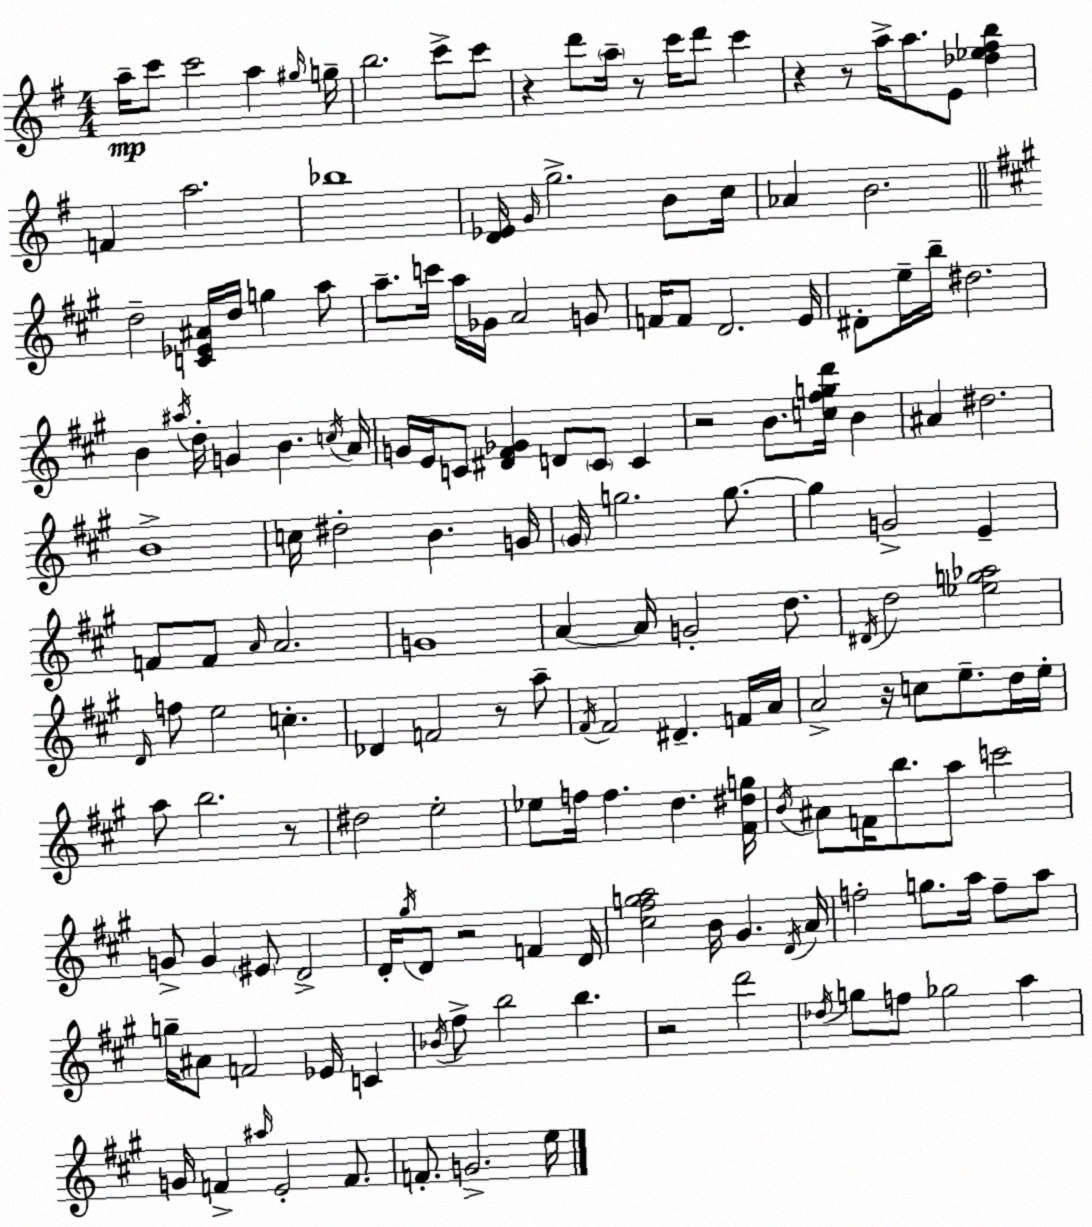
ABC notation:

X:1
T:
M:4/4
L:1/8
K:Em
!mp!!tenuto!a/2 c' c'4 a2 {^g/2} !tenuto!=g/2 | b6 !accent!c' c' | z2 d' !tenuto!a/2 z c'/2 d' c'2 | z2 z !accent!a/2 a3/2 E [_d_efb]2 |
=F2 a6 | _b8 | [D_E]/2 {G/2} !accent!g6 B c/2 | _A2 B6 ||
K:A
!tenuto!d4 [=C_E^A]/2 d/2 =g2 =a | !tenuto!a3/2 =c'/2 a/2 _G/2 A4 =G | =F/2 =F D6 E/2 | .^D !tenuto!e/2 !tenuto!b/2 ^d6 |
B2 {/^a/2} .d/2 =G2 B3 {/=c/2} =A/2 | =G/2 E/2 =C [^DF_G]2 =D =C =C2 | z4 B3/2 [=cf=gd']/2 B2 | ^A2 ^d6 |
!accent!B8 | =c/2 .^d4 B3 =G/2 | G/2 =g6 =g3/2- | =g2 !accent!=G4 !tenuto!E2 |
=F =F {A/2} A6 | =G8 | A2- A/2 .=G4 d3/2 | {/^D/2} =d4 [_e=g_a]4 |
{D/2} =f e4 .=c3 | _D2 =F4 z !tenuto!a | {/F/2} F4 !tenuto!^D3 =F/2 A/2 | !accent!A4 z/2 =c !tenuto!e3/2 d/2 .e/2 |
a b6 z | ^d4 .e4 | _e =f/2 =f3 d3 [^F^d=g]/2 | {/B/2} ^A =F/2 b3/2 =a =c'4 |
!accent!=G =G2 ^E !accent!D4 | .D/2 {/g/2} D z4 =F2 D/2 | [cf=ga]4 B/2 ^G3 {/D/2} A/2 | .=f4 =g3/2 a/2 !tenuto!=f a |
!tenuto!=g/2 ^A =F4 _E/2 =C2 | {/_B/2} !accent!f =b4 =b3 | z4 d'4 | {/_d/2} =g =f _g4 a2 |
=G/2 !accent!=F2 {^a/2} .E4 =F3/2 | .=F3/2 !accent!=G6 e/2 |]